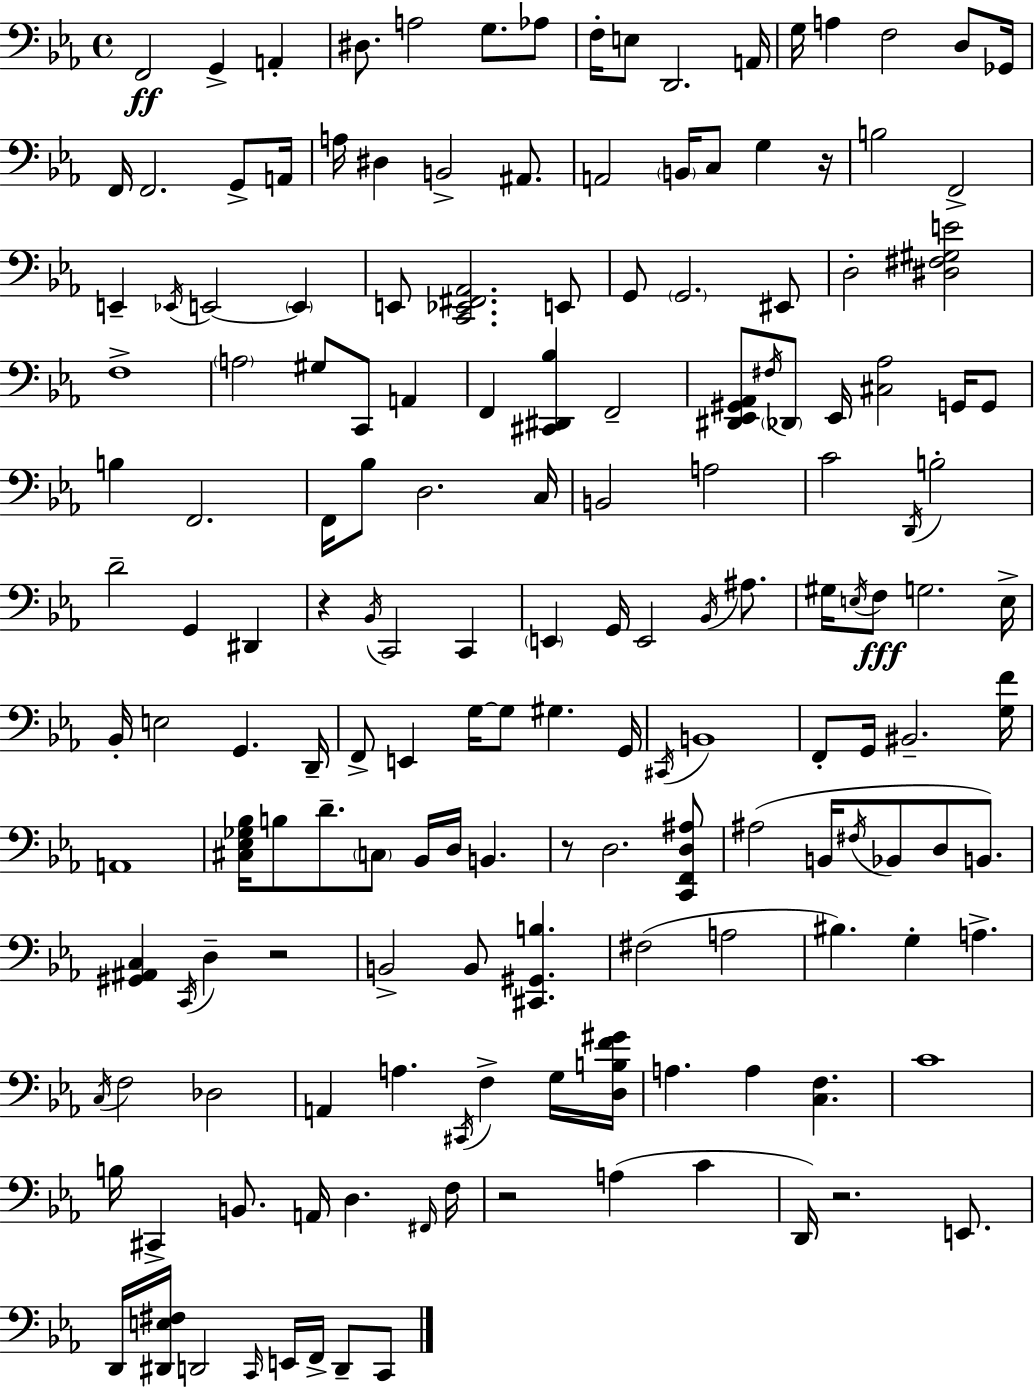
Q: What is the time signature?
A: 4/4